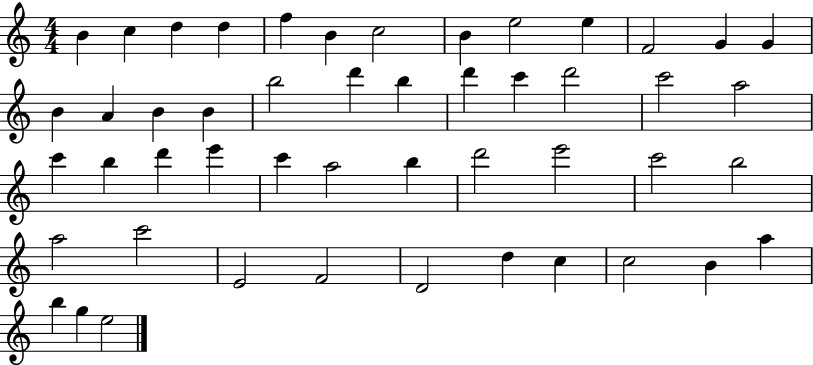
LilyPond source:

{
  \clef treble
  \numericTimeSignature
  \time 4/4
  \key c \major
  b'4 c''4 d''4 d''4 | f''4 b'4 c''2 | b'4 e''2 e''4 | f'2 g'4 g'4 | \break b'4 a'4 b'4 b'4 | b''2 d'''4 b''4 | d'''4 c'''4 d'''2 | c'''2 a''2 | \break c'''4 b''4 d'''4 e'''4 | c'''4 a''2 b''4 | d'''2 e'''2 | c'''2 b''2 | \break a''2 c'''2 | e'2 f'2 | d'2 d''4 c''4 | c''2 b'4 a''4 | \break b''4 g''4 e''2 | \bar "|."
}